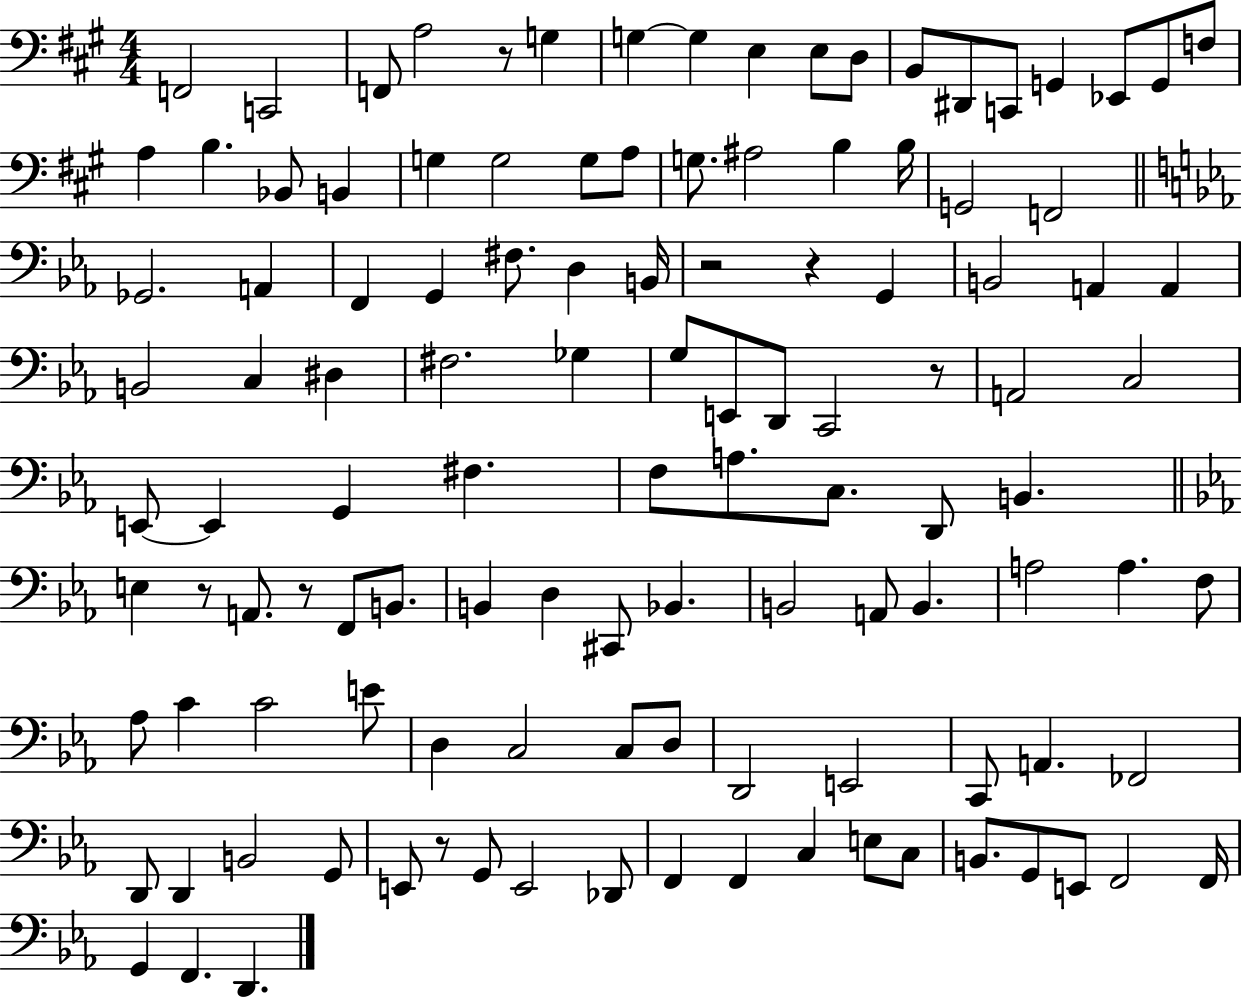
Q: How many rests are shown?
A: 7